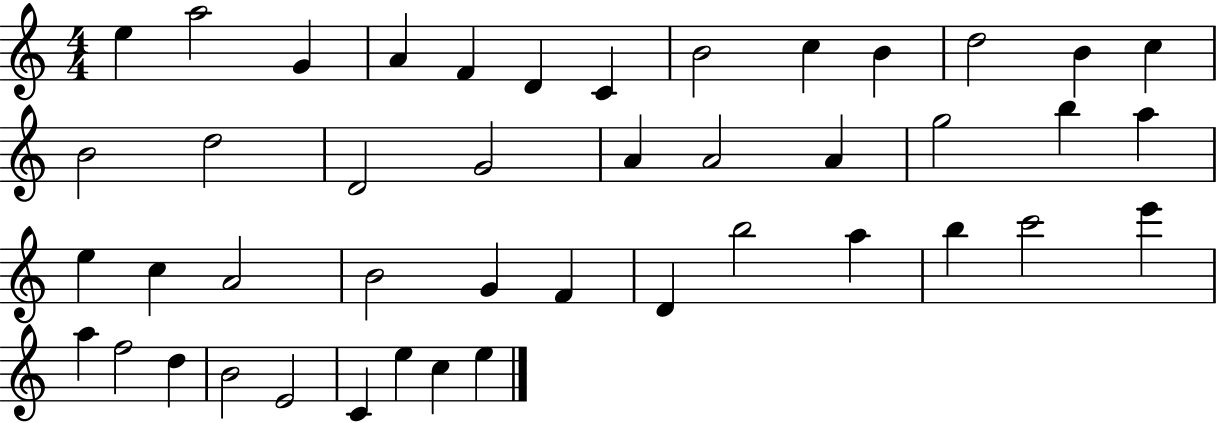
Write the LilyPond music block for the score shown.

{
  \clef treble
  \numericTimeSignature
  \time 4/4
  \key c \major
  e''4 a''2 g'4 | a'4 f'4 d'4 c'4 | b'2 c''4 b'4 | d''2 b'4 c''4 | \break b'2 d''2 | d'2 g'2 | a'4 a'2 a'4 | g''2 b''4 a''4 | \break e''4 c''4 a'2 | b'2 g'4 f'4 | d'4 b''2 a''4 | b''4 c'''2 e'''4 | \break a''4 f''2 d''4 | b'2 e'2 | c'4 e''4 c''4 e''4 | \bar "|."
}